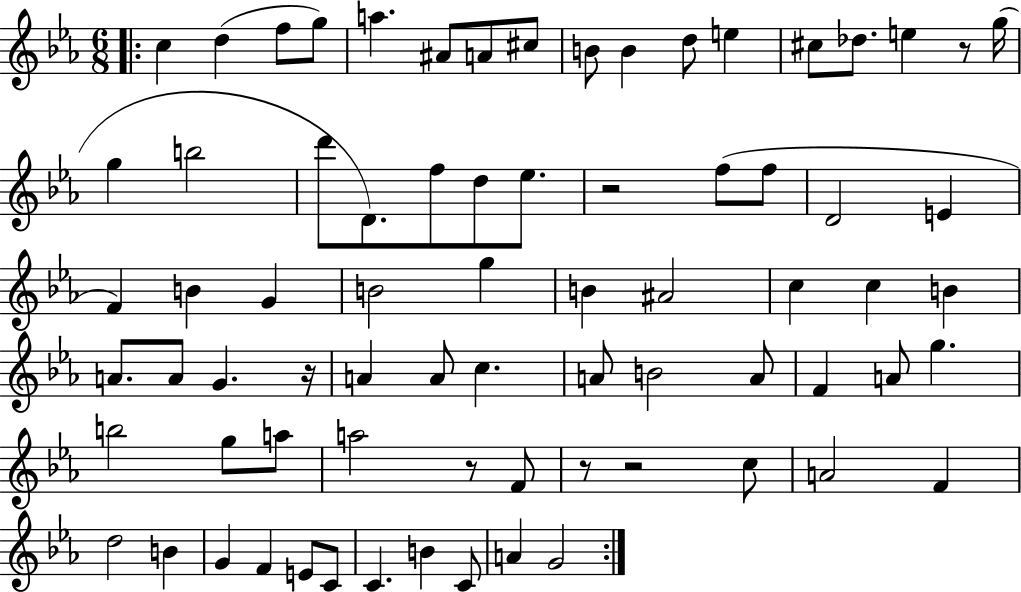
C5/q D5/q F5/e G5/e A5/q. A#4/e A4/e C#5/e B4/e B4/q D5/e E5/q C#5/e Db5/e. E5/q R/e G5/s G5/q B5/h D6/e D4/e. F5/e D5/e Eb5/e. R/h F5/e F5/e D4/h E4/q F4/q B4/q G4/q B4/h G5/q B4/q A#4/h C5/q C5/q B4/q A4/e. A4/e G4/q. R/s A4/q A4/e C5/q. A4/e B4/h A4/e F4/q A4/e G5/q. B5/h G5/e A5/e A5/h R/e F4/e R/e R/h C5/e A4/h F4/q D5/h B4/q G4/q F4/q E4/e C4/e C4/q. B4/q C4/e A4/q G4/h